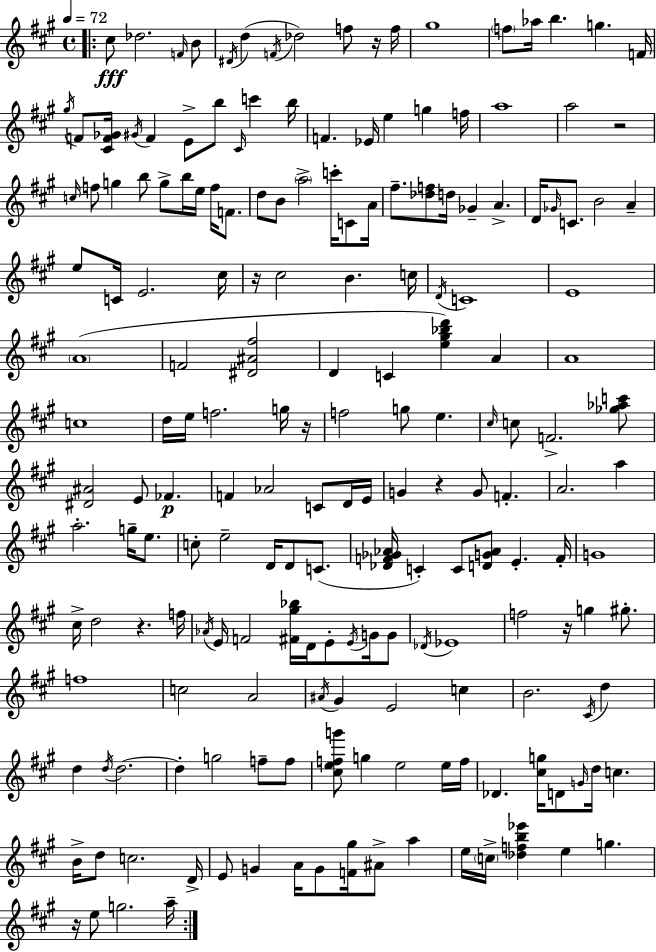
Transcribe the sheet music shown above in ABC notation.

X:1
T:
M:C
L:1/8
Q:1/4=72
K:A
|: !fff!c _d6 {=F/2} B | {/^D/2} (=d2 {/=F/2} _d4) =f z/2 =f/2 | g8 | =f _a/2 b3 =g3 =F/2 |
{/g/2} =F [C=F_G]/2 {/^G/2} =F2 !accent!E b {C/2} =c'2 b/2 | =F3 _E/2 =e2 =g2 =f/2 | a8 | a4 z4 |
{=c/2} =f =g2 b !accent!=g b/2 e/2 =f/2 =F3/2 | d B !accent!a4 .=c'/2 =C A/2 | !tenuto!f3/2 [_d=f] =d/2 !tenuto!_G2 !accent!A3 | D/2 {_G/2} =C3/2 B4 !tenuto!A2 |
e =C/2 E6 ^c/2 | z/2 c4 B3 =c/2 | {/D/2} =C8 | E8 |
(A8 | =F4 [^D^A^f]4 | D2 =C2 [eg_bd']2) A2 | A8 |
=c8 | d/2 e/2 =f6 =g/2 z/2 | =f4 =g e3 | {c/2} =c !accent!=F6 [_g_a=c'] |
[^D^A]4 E !p!_F3 | =F2 _A4 =C D/2 E/2 | =G2 z2 =G .=F3 | A6 a2 |
.a6 !tenuto!=g/2 e3/2 | .=c !tenuto!e4 D/2 D (=C3/2 | [_D=F_G_A]/2 .=C2) =C [=D=G_A] .E3 .=F/2 | =G8 |
!accent!c/2 d4 z3 =f/2 | {/_A/2} E/2 =F4 [^Fg_b]/2 D/2 .E {/E/2} =G/2 =G | {/_D/2} _E8 | =f4 z/2 =g2 .^g3/2 |
=f8 | =c4 A4 | {/^A/2} G2 E4 =c2 | B6 {/C/2} d2 |
d2 {/d/2} d6- | .d2 =g4 !tenuto!=f =f | [ce=f=g'] =g2 e4 e/2 =f/2 | _D3 [c=g]/2 =D {=G/2} =d/2 =c3 |
!accent!B/2 d =c6 !accent!D/2 | E =G2 A/2 =G [=F^g]/2 !accent!^A =a2 | e/2 !accent!=c/2 [_d=fb_e']2 =e2 =g3 | z/2 e =g6 !tenuto!a/2 :|